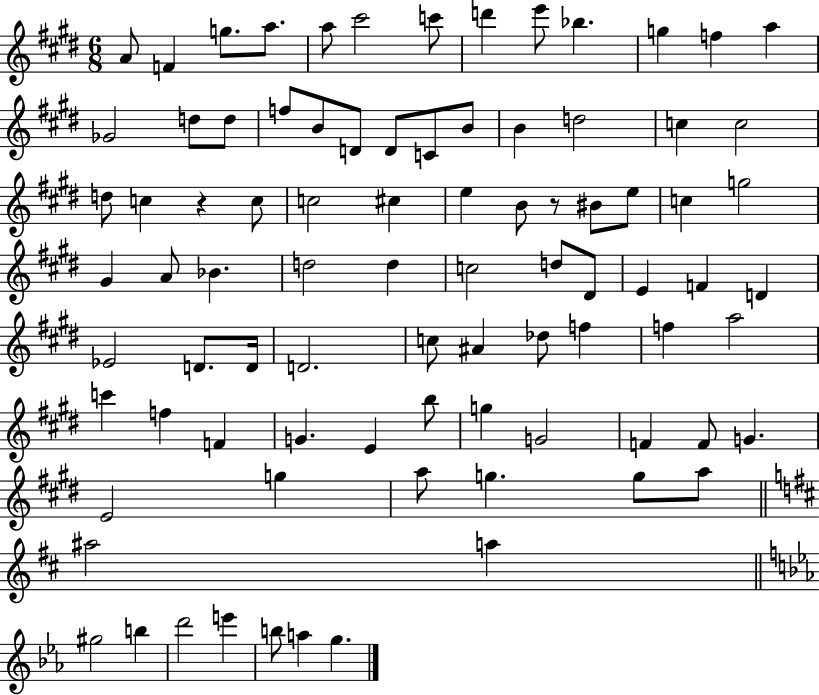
A4/e F4/q G5/e. A5/e. A5/e C#6/h C6/e D6/q E6/e Bb5/q. G5/q F5/q A5/q Gb4/h D5/e D5/e F5/e B4/e D4/e D4/e C4/e B4/e B4/q D5/h C5/q C5/h D5/e C5/q R/q C5/e C5/h C#5/q E5/q B4/e R/e B#4/e E5/e C5/q G5/h G#4/q A4/e Bb4/q. D5/h D5/q C5/h D5/e D#4/e E4/q F4/q D4/q Eb4/h D4/e. D4/s D4/h. C5/e A#4/q Db5/e F5/q F5/q A5/h C6/q F5/q F4/q G4/q. E4/q B5/e G5/q G4/h F4/q F4/e G4/q. E4/h G5/q A5/e G5/q. G5/e A5/e A#5/h A5/q G#5/h B5/q D6/h E6/q B5/e A5/q G5/q.